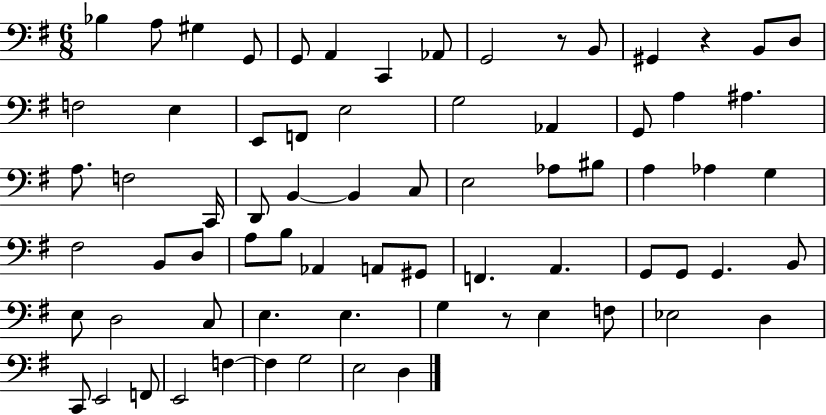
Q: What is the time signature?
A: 6/8